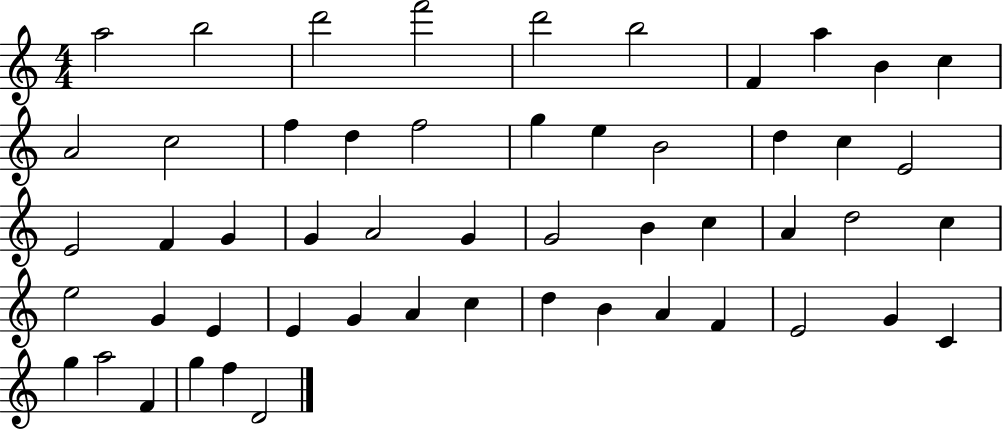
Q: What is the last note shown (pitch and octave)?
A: D4